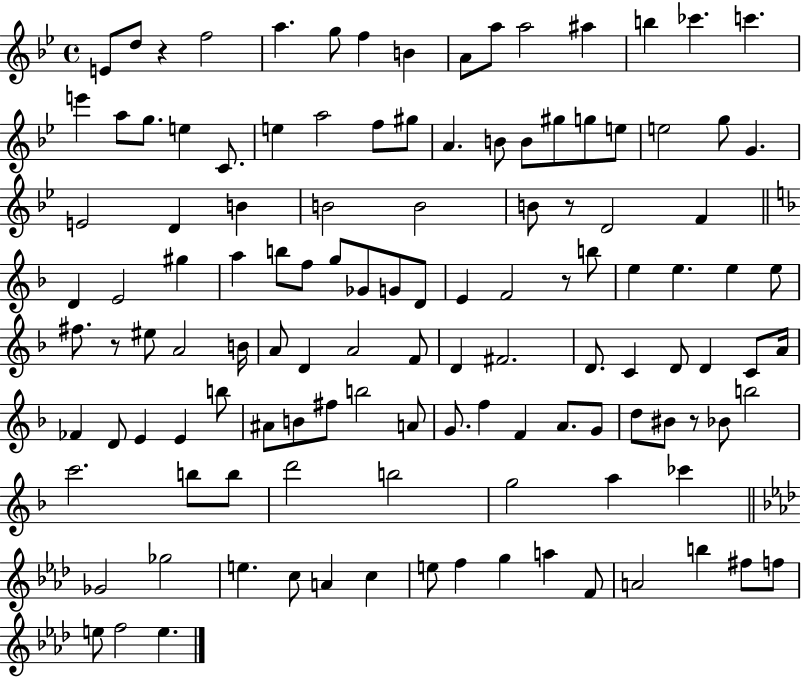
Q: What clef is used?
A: treble